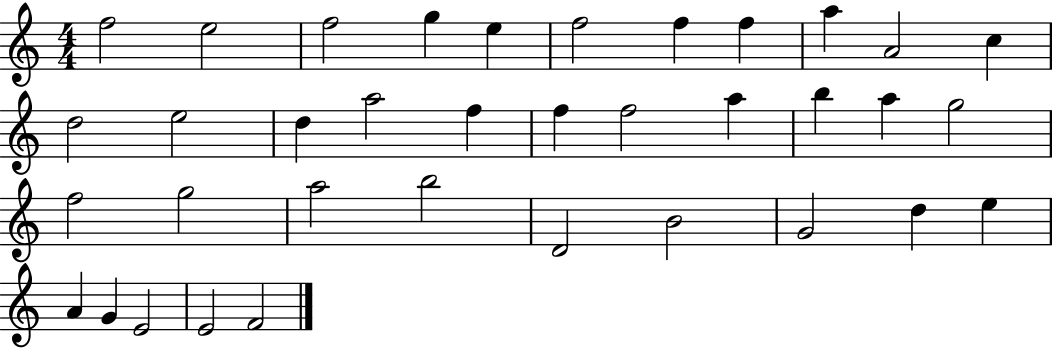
{
  \clef treble
  \numericTimeSignature
  \time 4/4
  \key c \major
  f''2 e''2 | f''2 g''4 e''4 | f''2 f''4 f''4 | a''4 a'2 c''4 | \break d''2 e''2 | d''4 a''2 f''4 | f''4 f''2 a''4 | b''4 a''4 g''2 | \break f''2 g''2 | a''2 b''2 | d'2 b'2 | g'2 d''4 e''4 | \break a'4 g'4 e'2 | e'2 f'2 | \bar "|."
}